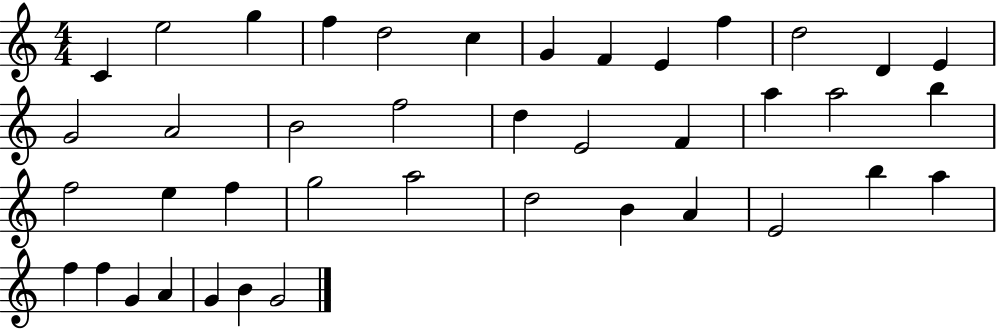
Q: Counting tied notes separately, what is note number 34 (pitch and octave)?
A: A5